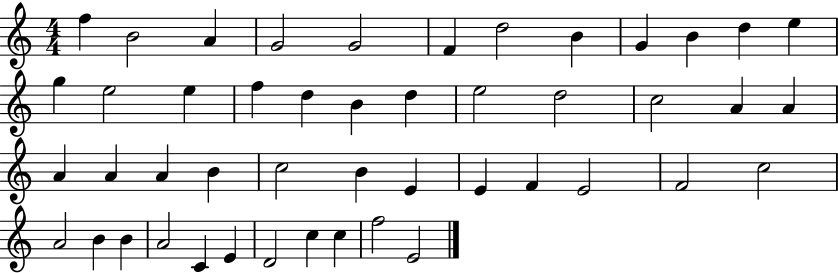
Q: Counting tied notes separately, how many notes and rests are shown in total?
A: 47